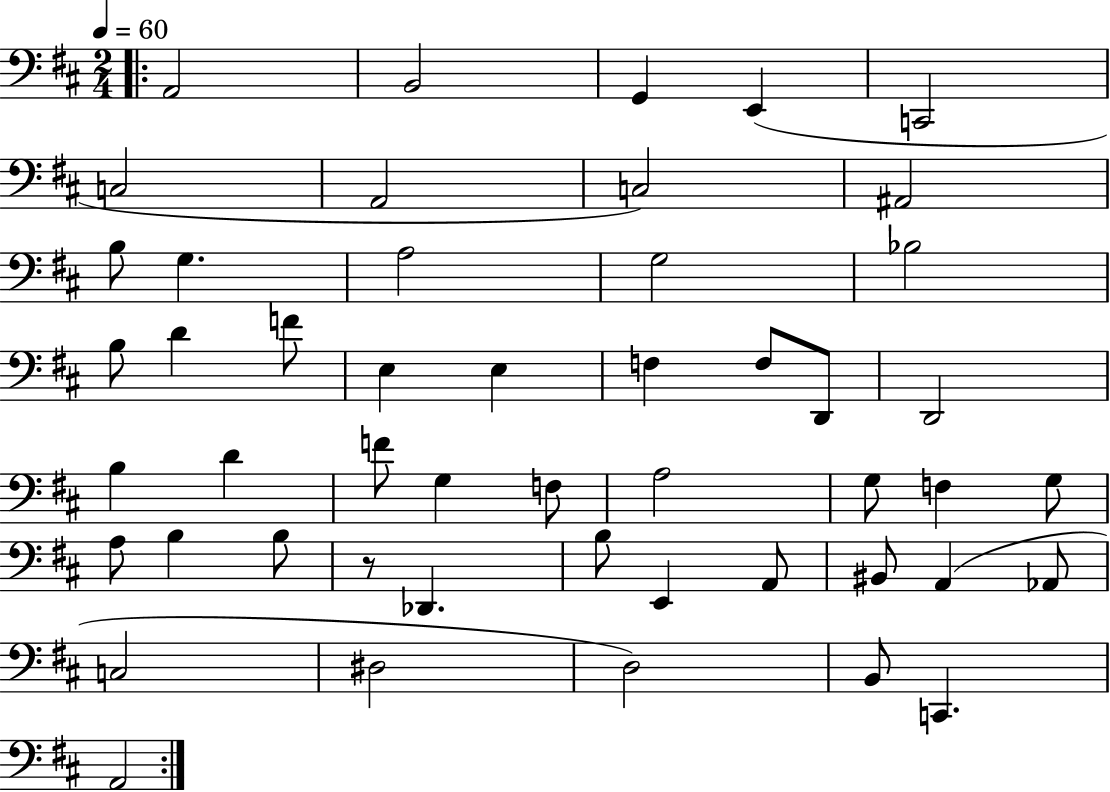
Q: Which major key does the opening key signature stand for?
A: D major